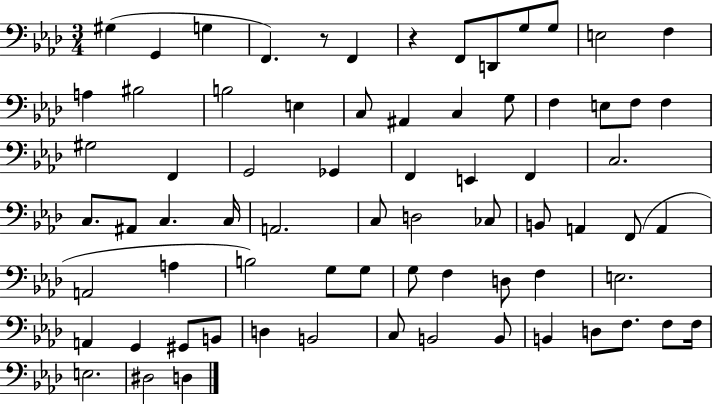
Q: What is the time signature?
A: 3/4